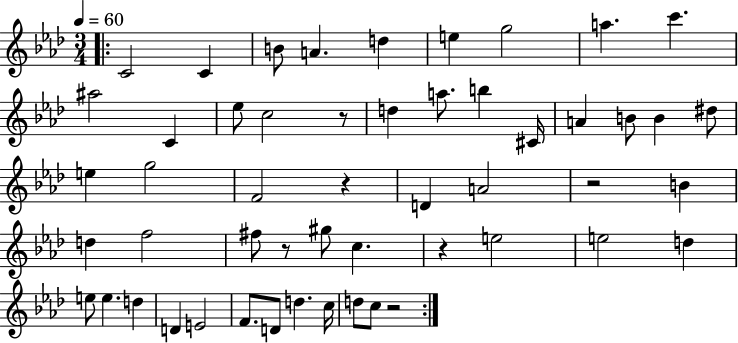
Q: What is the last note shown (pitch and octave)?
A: C5